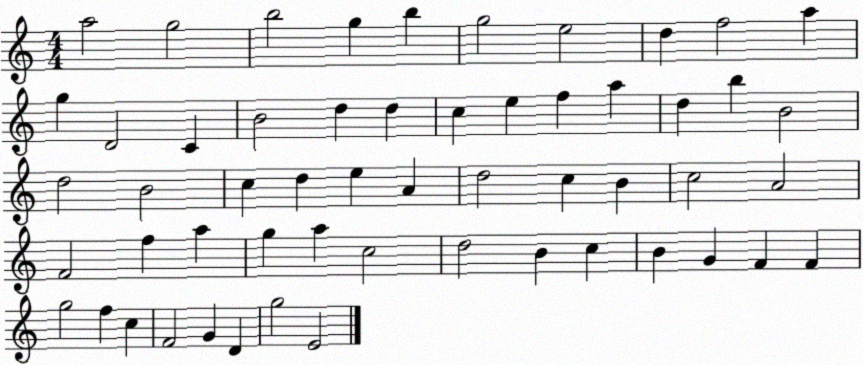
X:1
T:
M:4/4
L:1/8
K:C
a4 g4 | b4 g2 b2 | g4 e4 | d2 f4 a2 |
g2 D4 C2 | B4 d2 d2 | c2 e2 f2 a2 | d2 b2 B4 |
d4 B4 | c2 d2 e2 A2 | d4 c2 B2 | c4 A4 |
F4 f2 a2 | g2 a2 c4 | d4 B2 c2 | B2 G2 F2 F2 |
g4 f2 c2 | F4 G2 D2 | g4 E4 |]